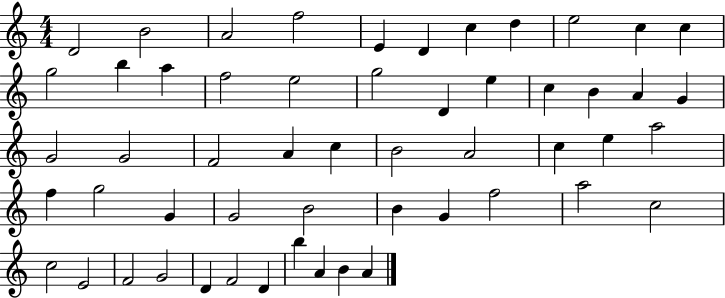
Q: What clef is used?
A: treble